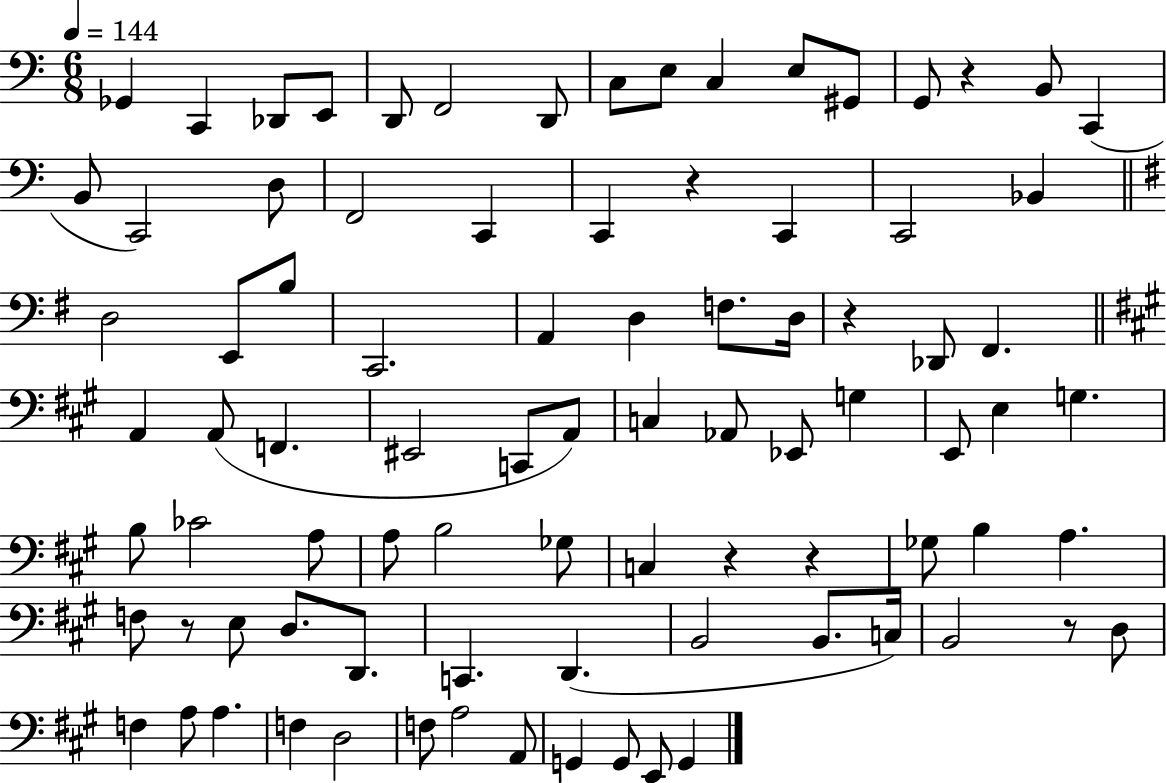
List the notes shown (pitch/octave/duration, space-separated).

Gb2/q C2/q Db2/e E2/e D2/e F2/h D2/e C3/e E3/e C3/q E3/e G#2/e G2/e R/q B2/e C2/q B2/e C2/h D3/e F2/h C2/q C2/q R/q C2/q C2/h Bb2/q D3/h E2/e B3/e C2/h. A2/q D3/q F3/e. D3/s R/q Db2/e F#2/q. A2/q A2/e F2/q. E#2/h C2/e A2/e C3/q Ab2/e Eb2/e G3/q E2/e E3/q G3/q. B3/e Cb4/h A3/e A3/e B3/h Gb3/e C3/q R/q R/q Gb3/e B3/q A3/q. F3/e R/e E3/e D3/e. D2/e. C2/q. D2/q. B2/h B2/e. C3/s B2/h R/e D3/e F3/q A3/e A3/q. F3/q D3/h F3/e A3/h A2/e G2/q G2/e E2/e G2/q